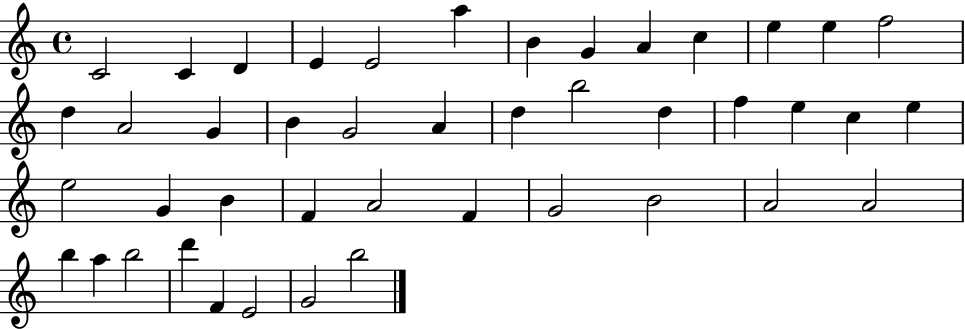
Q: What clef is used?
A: treble